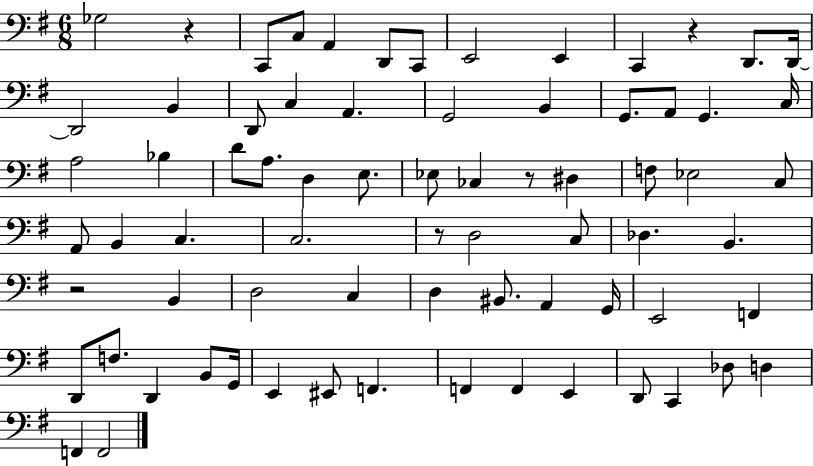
X:1
T:
M:6/8
L:1/8
K:G clef=bass
_G,4 z2 | C,, C, A,,2 D,, C,, | E,,4 E,,2 | C,,2 z2 D,,3/2 D,,/2- |
D,,4 B,,2 | D,, C,2 A,,3 | G,,4 B,,2 | G,,3/2 A,, G,,3 C,/2 |
A,4 _B,2 | D A,3/2 D,2 E,3/2 | _E, _C,2 z ^D,2 | =F, _E,4 C, |
A,, B,,2 C,3 | C,6 | z D,4 C, | _D,3 B,,3 |
z4 B,,2 | D,4 C,2 | D,2 ^B,,3/2 A,,2 G,,/2 | E,,4 =F,,2 |
D,, =F,3/2 D,,2 B,, G,,/2 | E,,2 ^E,, =F,,3 | =F,,2 =F,,2 E,,2 | D,, C,,2 _D, =D,2 |
=F,,2 =F,,4 |]